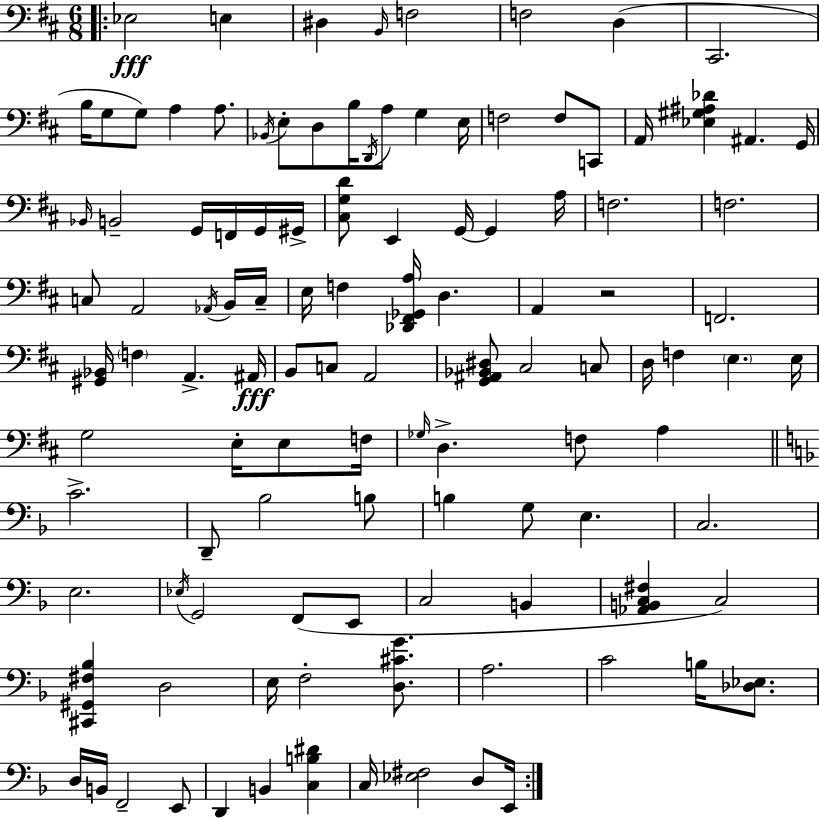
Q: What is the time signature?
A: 6/8